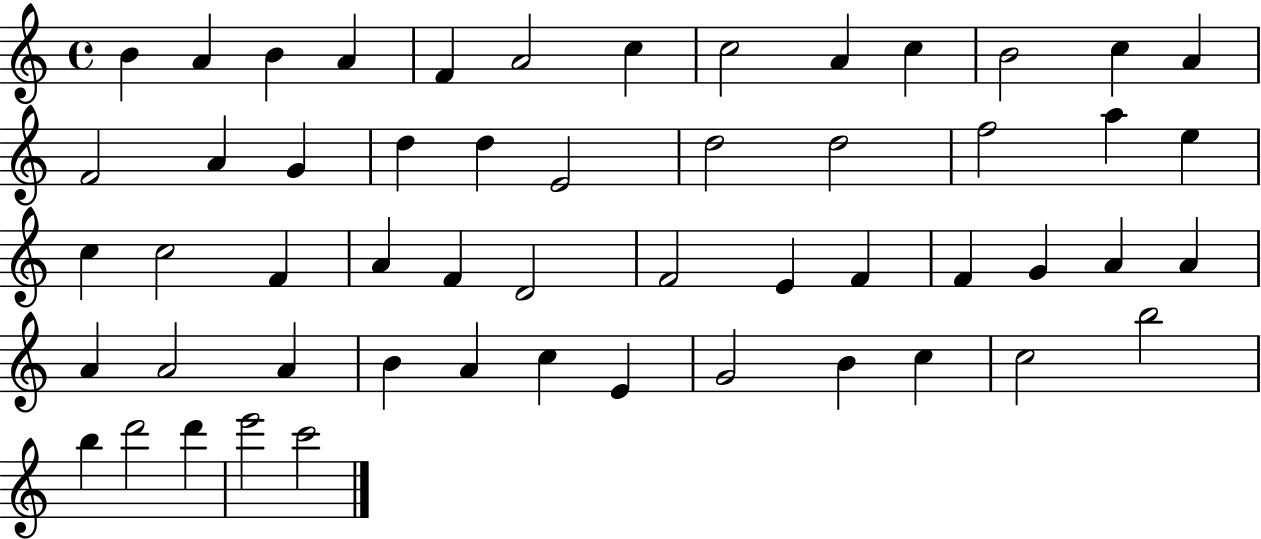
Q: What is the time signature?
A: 4/4